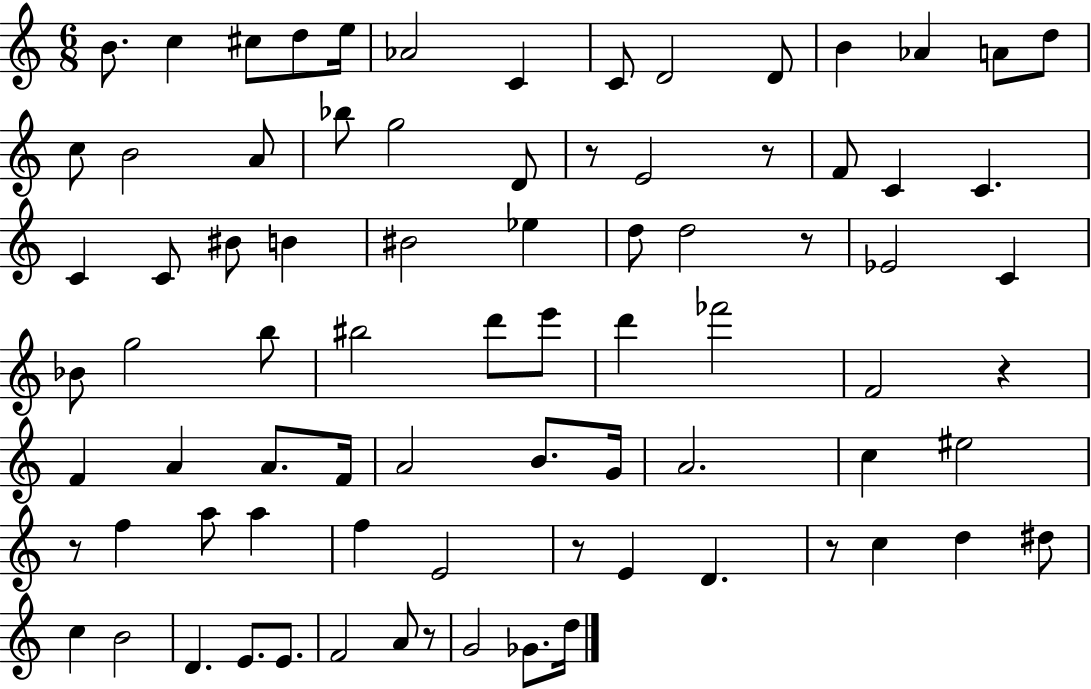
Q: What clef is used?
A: treble